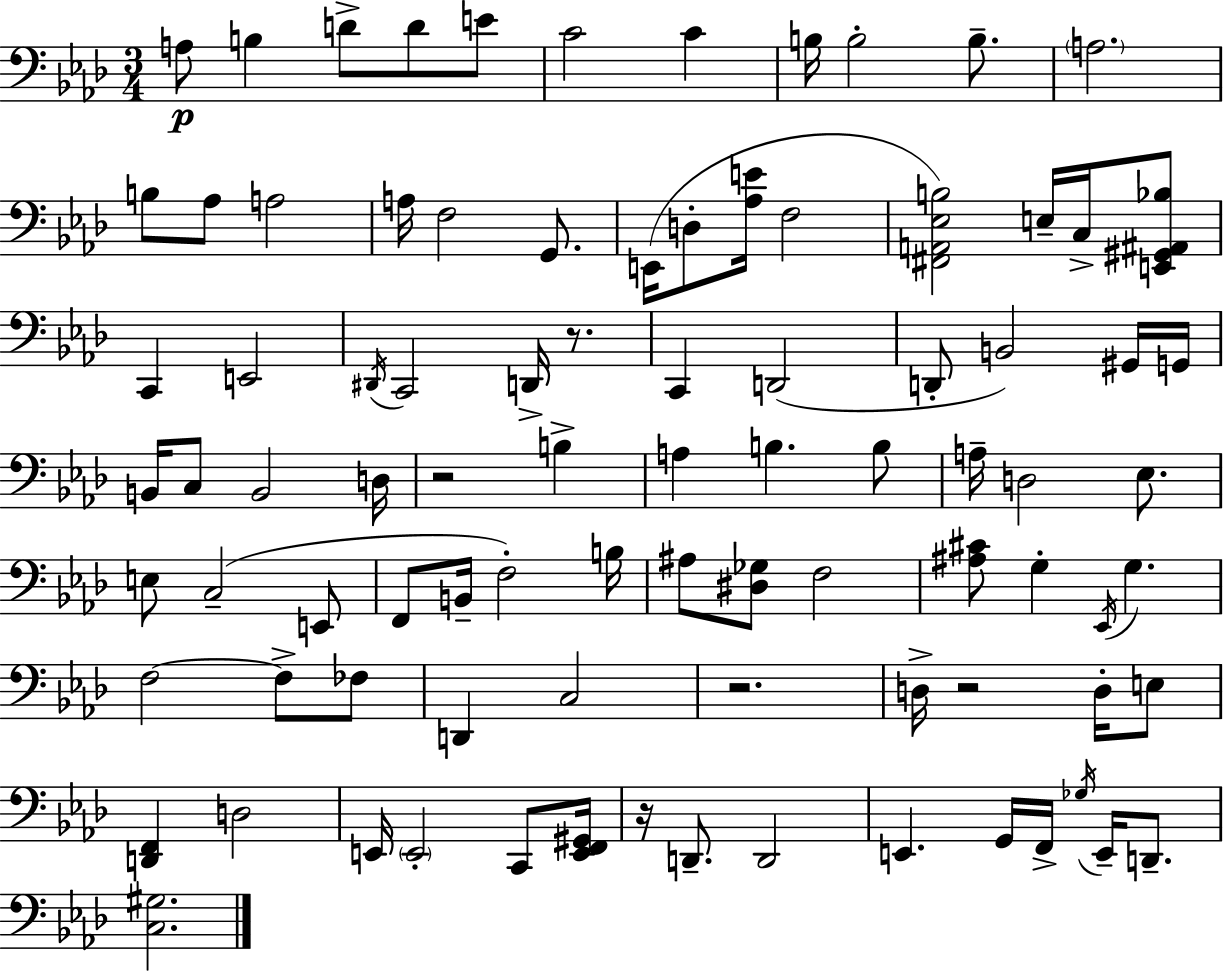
A3/e B3/q D4/e D4/e E4/e C4/h C4/q B3/s B3/h B3/e. A3/h. B3/e Ab3/e A3/h A3/s F3/h G2/e. E2/s D3/e [Ab3,E4]/s F3/h [F#2,A2,Eb3,B3]/h E3/s C3/s [E2,G#2,A#2,Bb3]/e C2/q E2/h {D#2/s} C2/h D2/s R/e. C2/q D2/h D2/e B2/h G#2/s G2/s B2/s C3/e B2/h D3/s R/h B3/q A3/q B3/q. B3/e A3/s D3/h Eb3/e. E3/e C3/h E2/e F2/e B2/s F3/h B3/s A#3/e [D#3,Gb3]/e F3/h [A#3,C#4]/e G3/q {Eb2/s} G3/q. F3/h F3/e Fb3/e D2/q C3/h R/h. D3/s R/h D3/s E3/e [D2,F2]/q D3/h E2/s E2/h C2/e [E2,F2,G#2]/s R/s D2/e. D2/h E2/q. G2/s F2/s {Gb3/s} E2/s D2/e. [C3,G#3]/h.